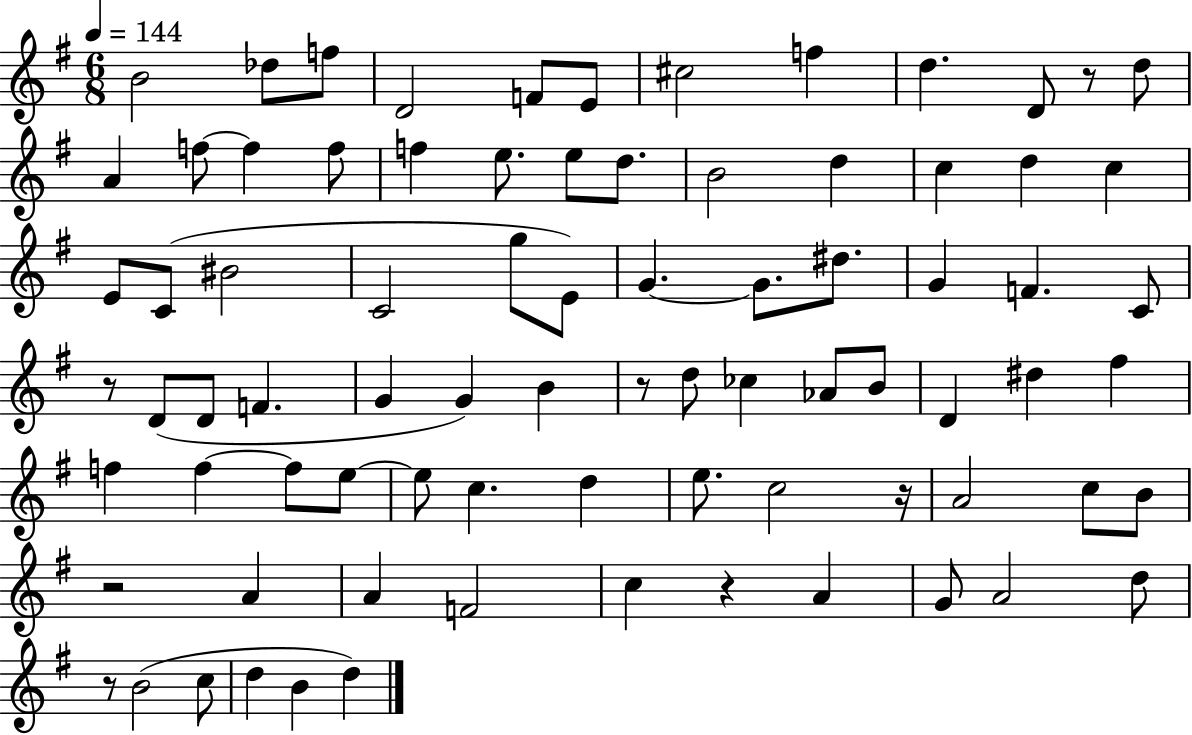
B4/h Db5/e F5/e D4/h F4/e E4/e C#5/h F5/q D5/q. D4/e R/e D5/e A4/q F5/e F5/q F5/e F5/q E5/e. E5/e D5/e. B4/h D5/q C5/q D5/q C5/q E4/e C4/e B#4/h C4/h G5/e E4/e G4/q. G4/e. D#5/e. G4/q F4/q. C4/e R/e D4/e D4/e F4/q. G4/q G4/q B4/q R/e D5/e Cb5/q Ab4/e B4/e D4/q D#5/q F#5/q F5/q F5/q F5/e E5/e E5/e C5/q. D5/q E5/e. C5/h R/s A4/h C5/e B4/e R/h A4/q A4/q F4/h C5/q R/q A4/q G4/e A4/h D5/e R/e B4/h C5/e D5/q B4/q D5/q